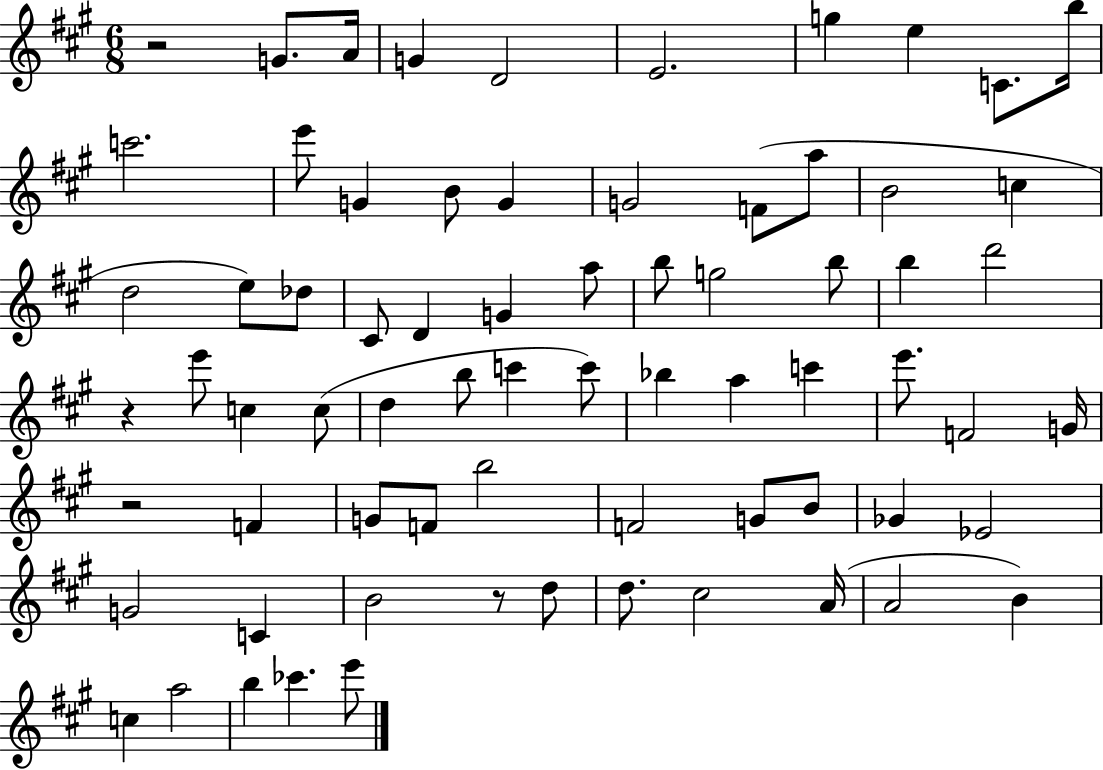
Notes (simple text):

R/h G4/e. A4/s G4/q D4/h E4/h. G5/q E5/q C4/e. B5/s C6/h. E6/e G4/q B4/e G4/q G4/h F4/e A5/e B4/h C5/q D5/h E5/e Db5/e C#4/e D4/q G4/q A5/e B5/e G5/h B5/e B5/q D6/h R/q E6/e C5/q C5/e D5/q B5/e C6/q C6/e Bb5/q A5/q C6/q E6/e. F4/h G4/s R/h F4/q G4/e F4/e B5/h F4/h G4/e B4/e Gb4/q Eb4/h G4/h C4/q B4/h R/e D5/e D5/e. C#5/h A4/s A4/h B4/q C5/q A5/h B5/q Cb6/q. E6/e